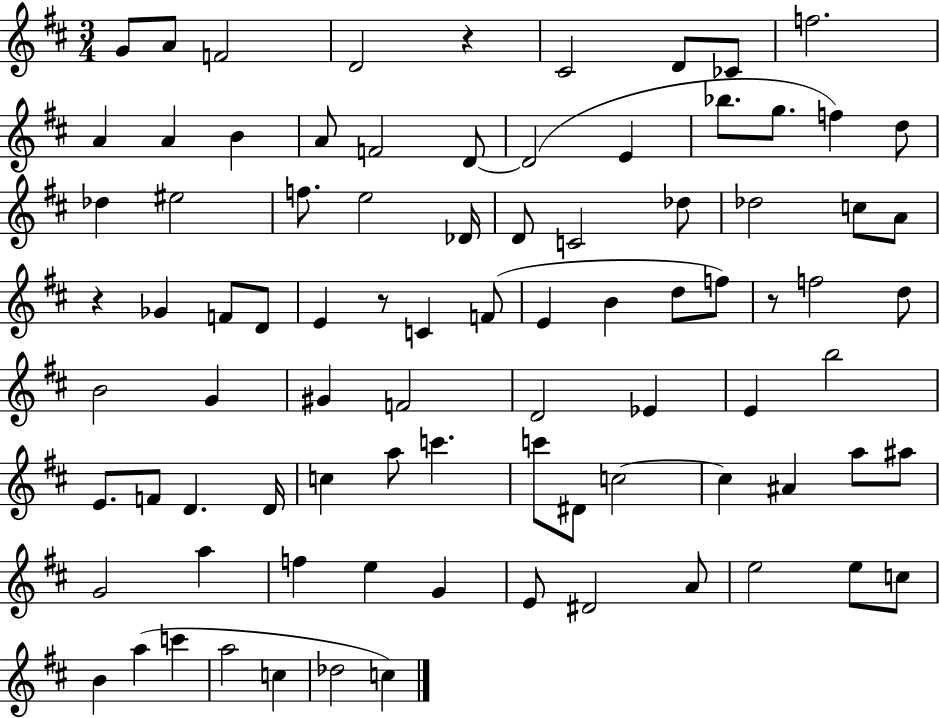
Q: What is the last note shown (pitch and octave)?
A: C5